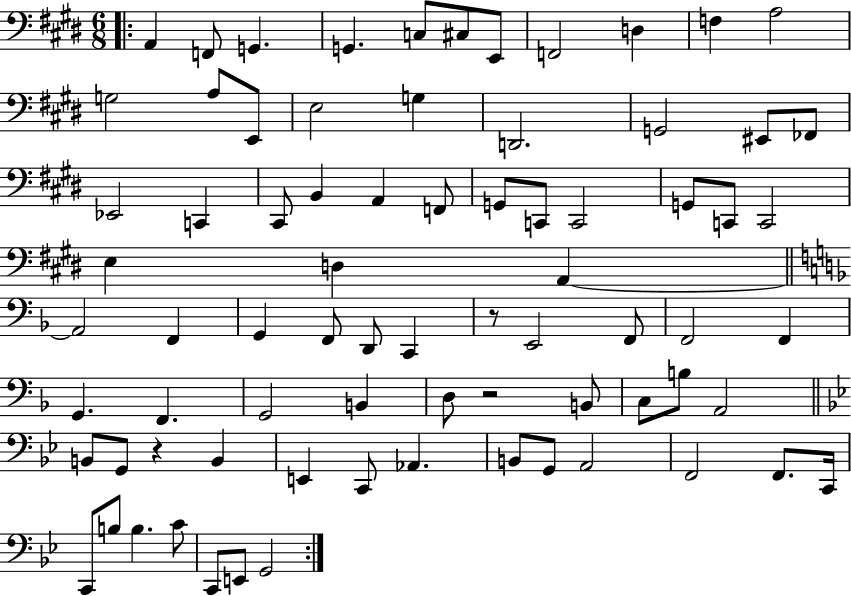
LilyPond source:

{
  \clef bass
  \numericTimeSignature
  \time 6/8
  \key e \major
  \repeat volta 2 { \bar ".|:" a,4 f,8 g,4. | g,4. c8 cis8 e,8 | f,2 d4 | f4 a2 | \break g2 a8 e,8 | e2 g4 | d,2. | g,2 eis,8 fes,8 | \break ees,2 c,4 | cis,8 b,4 a,4 f,8 | g,8 c,8 c,2 | g,8 c,8 c,2 | \break e4 d4 a,4~ | \bar "||" \break \key d \minor a,2 f,4 | g,4 f,8 d,8 c,4 | r8 e,2 f,8 | f,2 f,4 | \break g,4. f,4. | g,2 b,4 | d8 r2 b,8 | c8 b8 a,2 | \break \bar "||" \break \key bes \major b,8 g,8 r4 b,4 | e,4 c,8 aes,4. | b,8 g,8 a,2 | f,2 f,8. c,16 | \break c,8 b8 b4. c'8 | c,8 e,8 g,2 | }
}